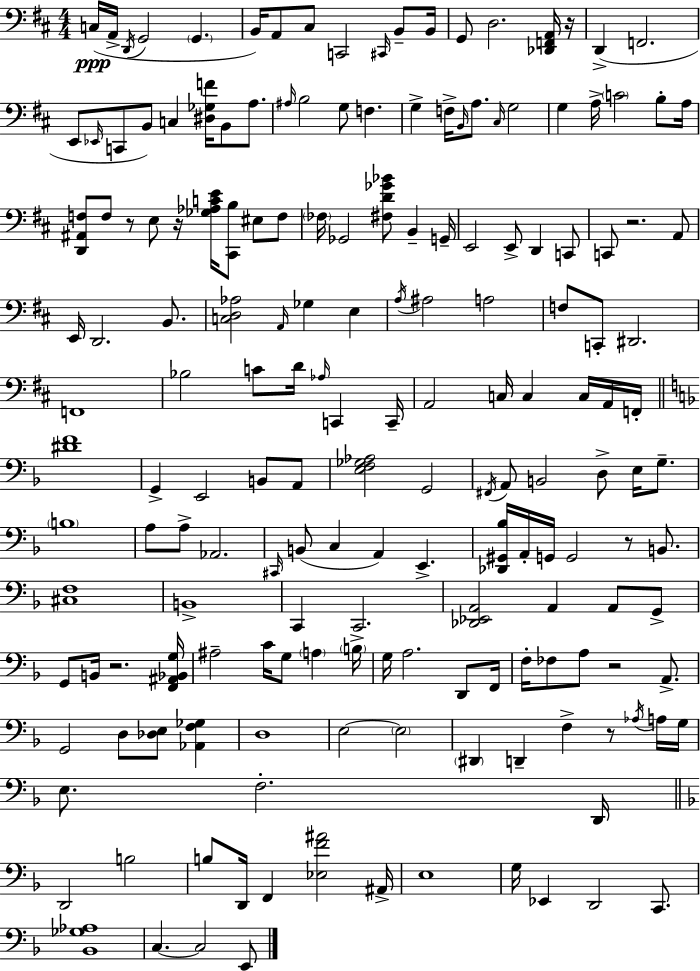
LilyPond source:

{
  \clef bass
  \numericTimeSignature
  \time 4/4
  \key d \major
  c16(\ppp a,16-> \acciaccatura { d,16 } g,2 \parenthesize g,4. | b,16) a,8 cis8 c,2 \grace { cis,16 } b,8-- b,16 | g,8 d2. <des, f, a,>16 r16 | d,4->( f,2. | \break e,8 \grace { ees,16 } c,8 b,8) c4 <dis ges f'>16 b,8 a8. | \grace { ais16 } b2 g8 f4. | g4-> f16-> \grace { b,16 } a8. \grace { cis16 } g2 | g4 a16-> \parenthesize c'2 b8-. a16 | \break <d, ais, f>8 f8 r8 e8 r16 <ges aes c' e'>16 <cis, b>8 eis8 f8 | \parenthesize fes16 ges,2 <fis d' ges' bes'>8 b,4-- g,16-- | e,2 e,8-> d,4 c,8 | c,8 r2. a,8 | \break e,16 d,2. b,8. | <c d aes>2 \grace { a,16 } ges4 e4 | \acciaccatura { a16 } ais2 a2 | f8 c,8-. dis,2. | \break f,1 | bes2 c'8 d'16 \grace { aes16 } c,4 c,16-- | a,2 c16 c4 c16 a,16 f,16-. | \bar "||" \break \key d \minor <dis' f'>1 | g,4-> e,2 b,8 a,8 | <e f ges aes>2 g,2 | \acciaccatura { fis,16 } a,8 b,2 d8-> e16 g8.-- | \break \parenthesize b1 | a8 a8-> aes,2. | \grace { cis,16 } b,8( c4 a,4) e,4.-> | <des, gis, bes>16 a,16-. g,16 g,2 r8 b,8. | \break <cis f>1 | b,1-> | c,4 c,2. | <des, ees, a,>2 a,4 a,8 g,8-> | \break g,8 b,16 r2. <f, ais, bes, g>16 | ais2-- c'16 g8 \parenthesize a4 \parenthesize b16-> | g16 a2. d,8 f,16 | f16-. fes8 a8 r2 a,8.-> | \break g,2 d8 <des e>8 <aes, f ges>4 | d1 | e2~ \parenthesize e2 | \parenthesize dis,4 d,4-- f4-> r8 \acciaccatura { aes16 } a16 g16 | \break e8. f2.-. d,16 | \bar "||" \break \key f \major d,2 b2 | b8 d,16 f,4 <ees f' ais'>2 ais,16-> | e1 | g16 ees,4 d,2 c,8. | \break <bes, ges aes>1 | c4.~ c2 e,8 | \bar "|."
}